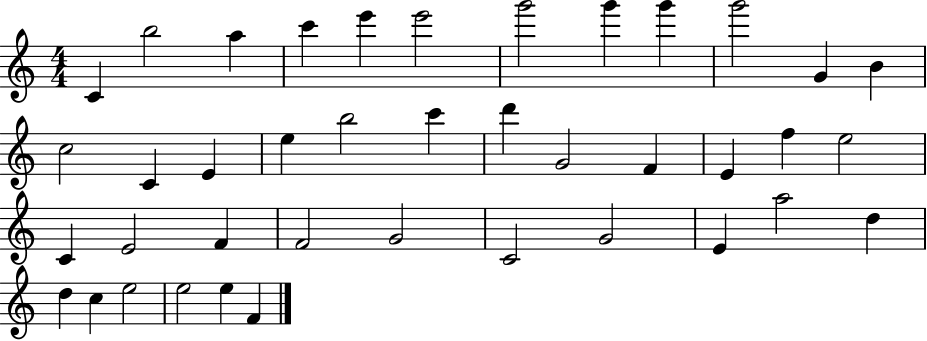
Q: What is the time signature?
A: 4/4